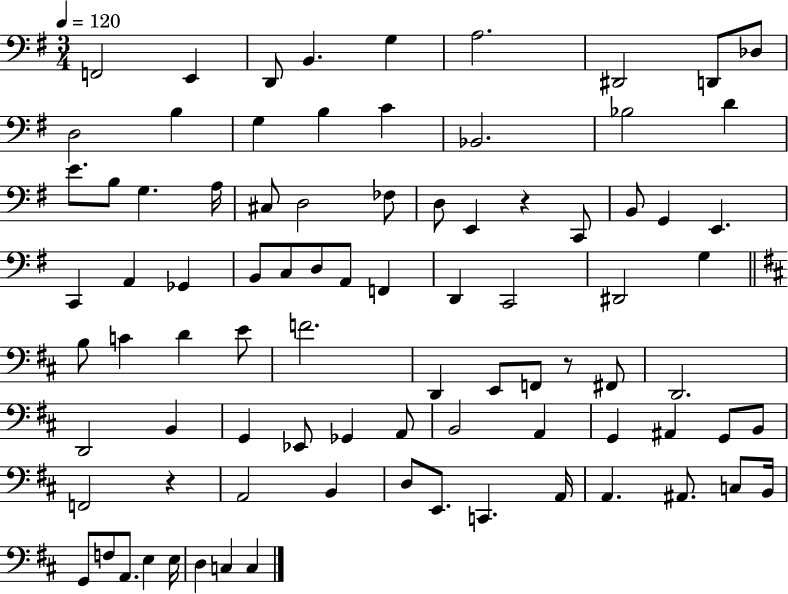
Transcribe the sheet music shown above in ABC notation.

X:1
T:
M:3/4
L:1/8
Q:1/4=120
K:G clef=bass
=F,,4 E,,2 | D,, B,,3 G,2 | A,6 | ^D,,4 =D,, _D, |
D,4 B,2 | G,2 B,2 C2 | _B,,6 | _B,4 D2 |
E3/2 B, G,3 A,/2 | ^C, D,4 _F, | D, E,,2 z2 C,, | B,, G,,2 E,,3 |
C,,2 A,,2 _G,,2 | B,, C, D, A,, =F,,2 | D,,2 C,,4 | ^D,,4 G,2 ||
K:D clef=bass
B, =C2 D2 E | =F6 | D,,2 E,, =F,, z ^F,, | D,,6 |
D,,4 B,,2 | G,,2 _E,, _G,,2 A,, | B,,4 A,,2 | G,,2 ^A,,2 G,, B,, |
=F,,4 z2 | A,,4 B,,2 | D, E,,3/2 =C,,3 A,,/2 | A,,3 ^A,,3/2 =C, B,,/2 |
G,, =F, A,,3/2 E,2 E,/2 | D,2 =C,2 =C,2 |]